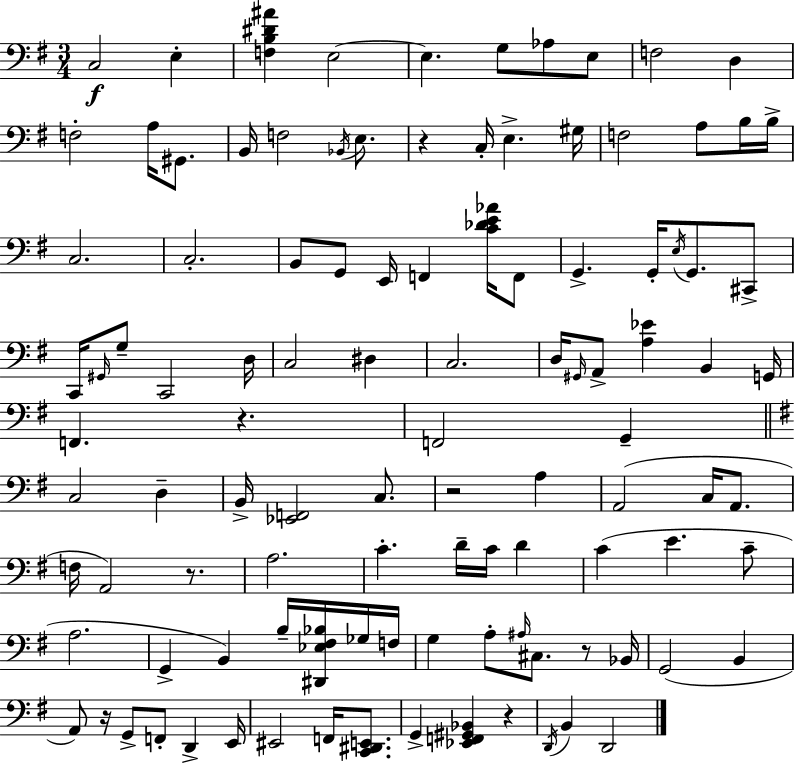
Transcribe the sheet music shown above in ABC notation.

X:1
T:
M:3/4
L:1/8
K:G clef=bass
!f!C,4 .E,2 | [=F,B,^D^A]2 E,4- | E,3 G, _A, E, | =F,4 D,2 |
.=F,4 A,/2 ^G,,3/2 | B,,/2 =F,4 {/_B,,/2} E,3/2 | z2 .C,/2 !accent!E,3 ^G,/2 | =F,4 A, B,/2 !accent!B,/2 |
C,6 | .C,6 | B,, G,, E,,/2 =F,,2 [C_DE_A]/2 =F,, | !accent!G,,3 .G,,/2 {/E,/2} G,,3/2 !accent!^C,, |
C,,/2 {^G,,/2} !tenuto!=G, C,,4 D,/2 | C,4 ^D,2 | C,6 | D,/2 {^G,,/2} !accent!A,, [A,_E]2 B,,2 =G,,/2 |
=F,,3 z3 | =F,,4 !tenuto!G,,2 ||
K:G clef=bass
C,4 !tenuto!D,2 | !accent!B,,/2 [_E,,=F,,]4 C,3/2 | z4 A,2 | (A,,4 C,/2 A,,3/2 |
=F,/2 A,,4) z3/2 | A,6 | .C3 !tenuto!D/2 C/2 D2 | (C2 E3 !tenuto!C |
A,6 | !accent!G,,2 B,,2) !tenuto!B,/2 [^D,,_E,F,_B,]/2 _G,/2 =F,/2 | G,2 .A, {^A,/2} ^C,3/2 z _B,,/2 | (G,,4 B,,2 |
A,,) z/2 !accent!G,, .=F,, !accent!D,,2 E,,/2 | ^E,,4 =F,,/2 [C,,^D,,=E,,]3/2 | !accent!G,,2 [_E,,=F,,^G,,_B,,]2 z2 | {/D,,/2} B,,2 D,,4 |]